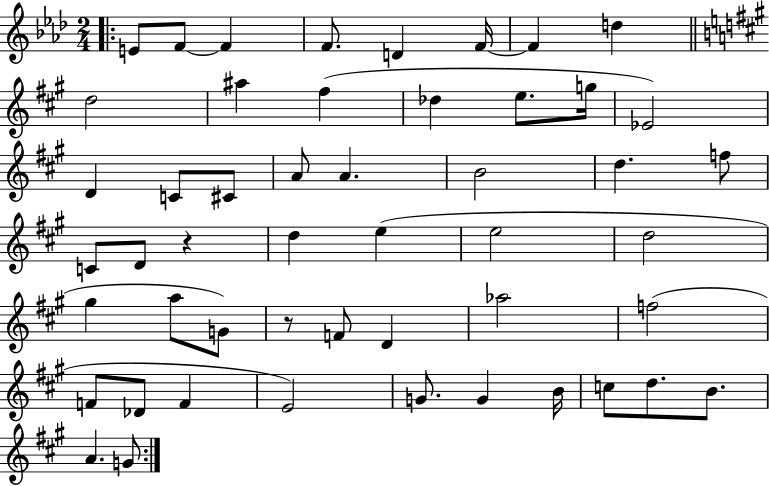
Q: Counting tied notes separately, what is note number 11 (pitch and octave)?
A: F#5